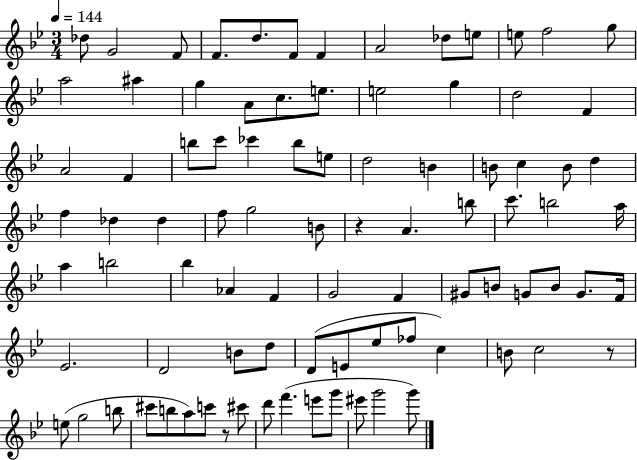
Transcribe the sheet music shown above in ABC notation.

X:1
T:
M:3/4
L:1/8
Q:1/4=144
K:Bb
_d G4 F | F3/2 d3/2 F F2 | A4 _d =e | =e f4 g |
a4 ^a2 | g2 A c3/2 =e3/2 | =e4 g2 | d4 F2 |
A4 F2 | =b c' _c'2 =b =e | d4 =B2 | =B c2 =B d2 |
f2 _d2 _d2 | f g4 =B | z2 A3 =b | c'3/2 =b4 a/2 |
a2 =b4 | b2 _A2 F2 | G4 F2 | ^G =B =G =B =G3/2 F/2 |
E6 | D4 =B d | (D =E _e _f c2) | =B c4 z |
(=e g4 =b | ^c' =b a) =c' z ^c' | d' (f'3 =e' g' | ^e' g'4 g') |]